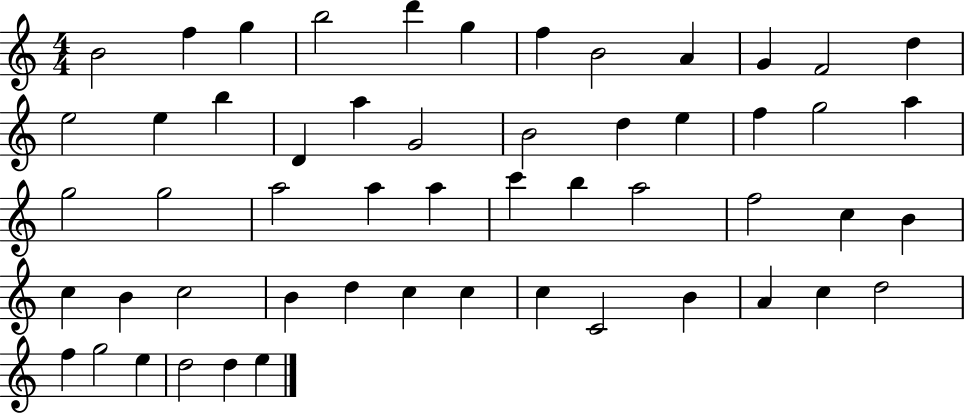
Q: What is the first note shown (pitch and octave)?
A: B4